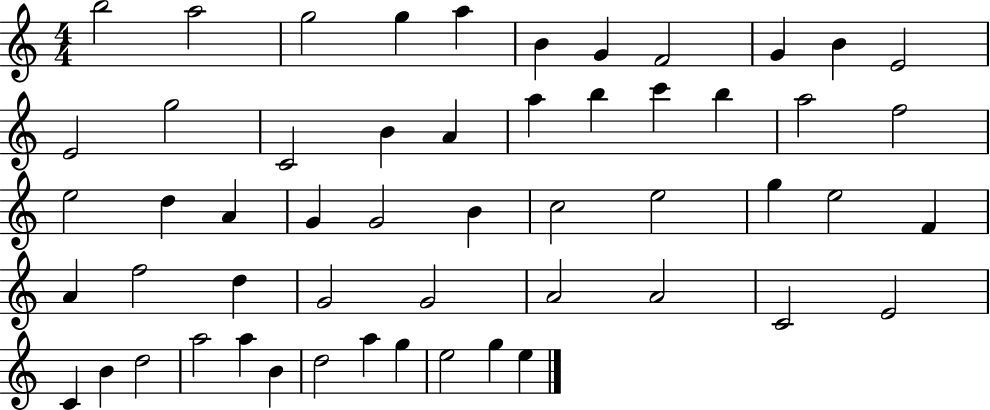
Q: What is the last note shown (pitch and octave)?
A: E5